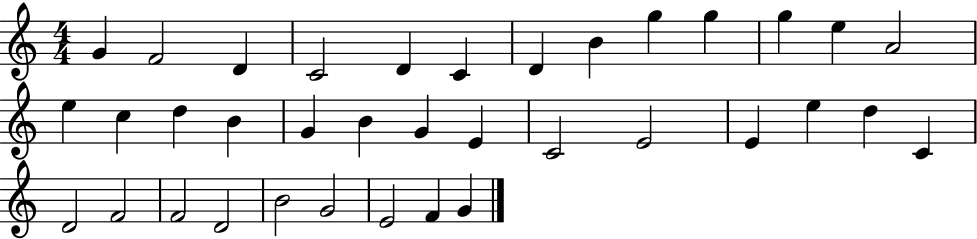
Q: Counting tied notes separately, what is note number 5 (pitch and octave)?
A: D4